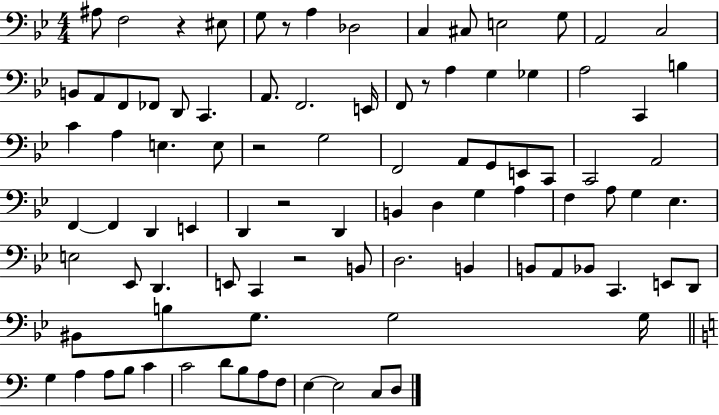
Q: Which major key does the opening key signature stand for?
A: Bb major